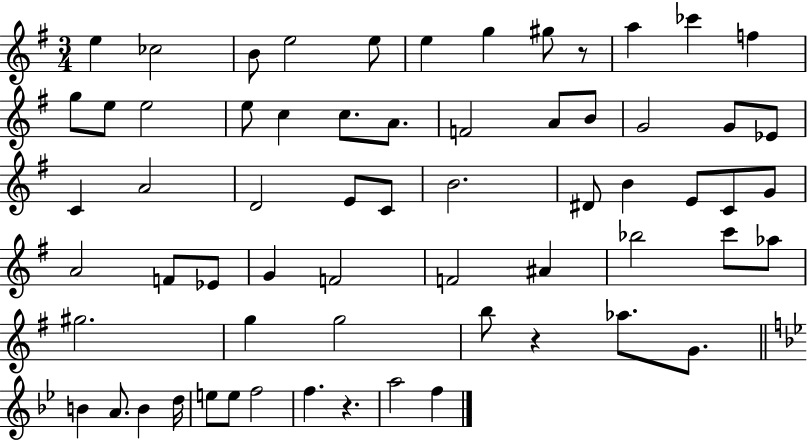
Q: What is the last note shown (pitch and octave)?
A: F5